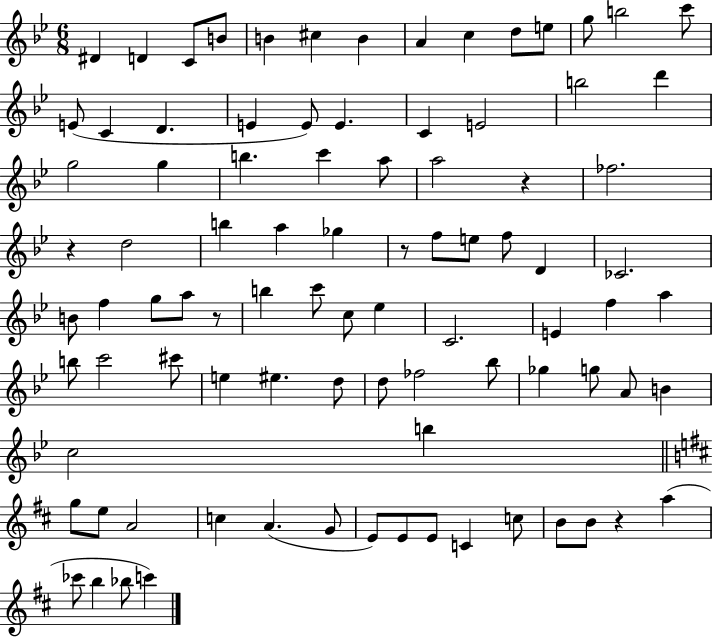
X:1
T:
M:6/8
L:1/8
K:Bb
^D2 =D2 C =B | =B2 ^c2 =B2 | A2 c2 d =e | g =b4 c' |
(=E C2 D3 | =E2 =E) =E3 | C2 =E4 | =b4 d'2 |
g4 g2 | =b3 c'2 a | a4 z2 | _f6 |
z2 d4 | =b2 a2 _g2 | z f =e f D2 | _C6 |
=B f2 g a z | =b2 c' c e2 | C6 | =E2 f2 a2 |
=b c'4 ^c' | =e2 ^e3 d | d _f4 b | _g2 =g A =B2 |
c4 =b2 ||
K:D
g e A4 | =c2 (A3 G | E) E E =C2 =c | B B z2 (a2 |
_c' b2 _b =c'2) |]